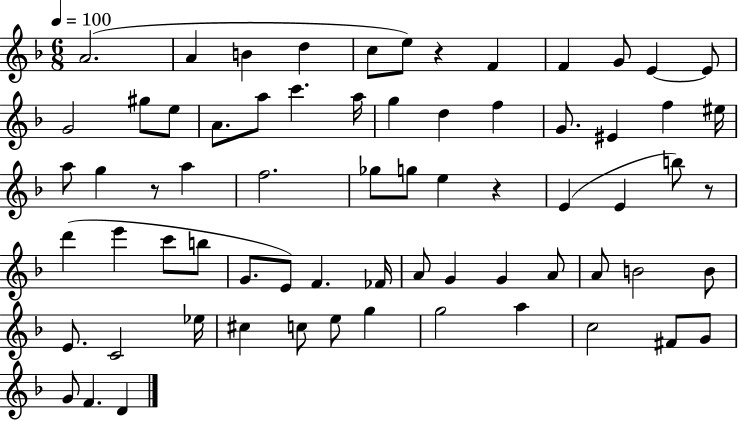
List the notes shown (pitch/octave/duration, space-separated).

A4/h. A4/q B4/q D5/q C5/e E5/e R/q F4/q F4/q G4/e E4/q E4/e G4/h G#5/e E5/e A4/e. A5/e C6/q. A5/s G5/q D5/q F5/q G4/e. E#4/q F5/q E#5/s A5/e G5/q R/e A5/q F5/h. Gb5/e G5/e E5/q R/q E4/q E4/q B5/e R/e D6/q E6/q C6/e B5/e G4/e. E4/e F4/q. Fb4/s A4/e G4/q G4/q A4/e A4/e B4/h B4/e E4/e. C4/h Eb5/s C#5/q C5/e E5/e G5/q G5/h A5/q C5/h F#4/e G4/e G4/e F4/q. D4/q